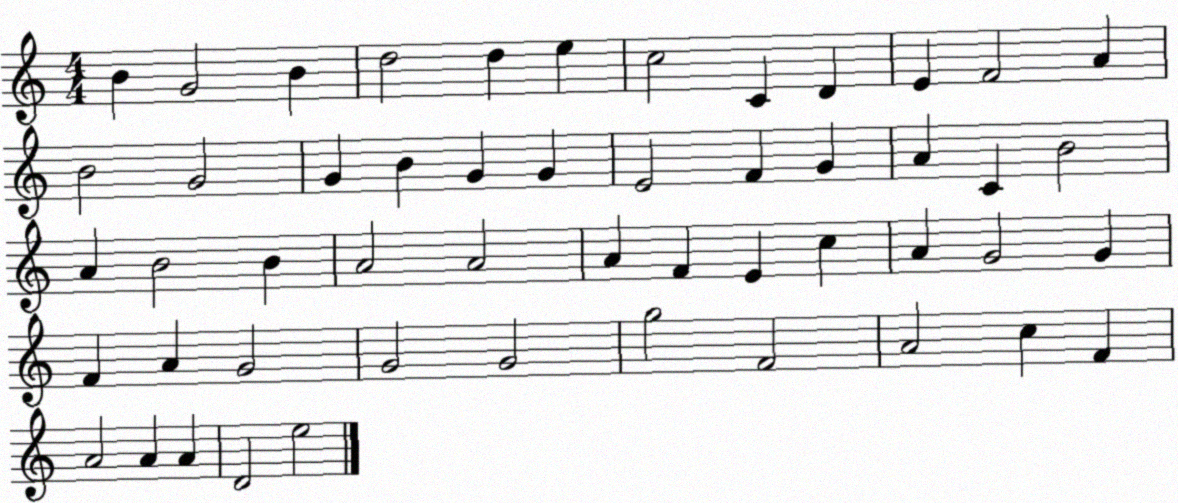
X:1
T:
M:4/4
L:1/8
K:C
B2 G4 B2 | d4 d2 e2 | c4 C2 D2 | E2 F4 A2 |
B4 G4 | G2 B2 G2 G2 | E4 F2 G2 | A2 C2 B4 |
A2 B4 B2 | A4 A4 | A2 F2 E2 c2 | A2 G4 G2 |
F2 A2 G4 | G4 G4 | g4 F4 | A4 c2 F2 |
A4 A2 A2 | D4 e4 |]